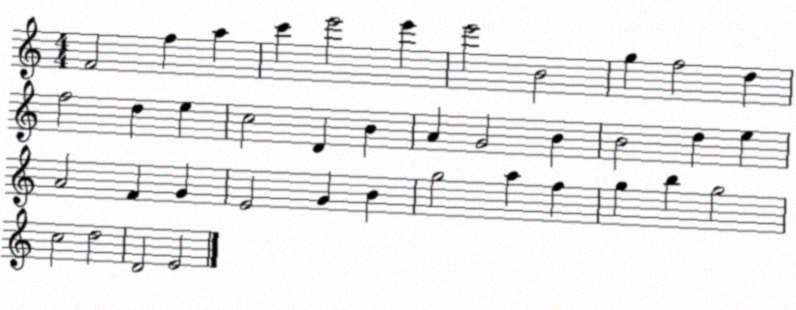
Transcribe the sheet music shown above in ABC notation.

X:1
T:
M:4/4
L:1/8
K:C
F4 f2 a2 | c'2 e'4 e'2 | e'4 B4 | g2 f4 d2 |
f4 d2 e2 | c4 D2 B2 | A2 G4 B2 | B4 d2 e2 |
A4 F2 G2 | E4 G2 B2 | g4 a2 f2 | g2 b2 g4 |
c4 d4 | D4 E4 |]